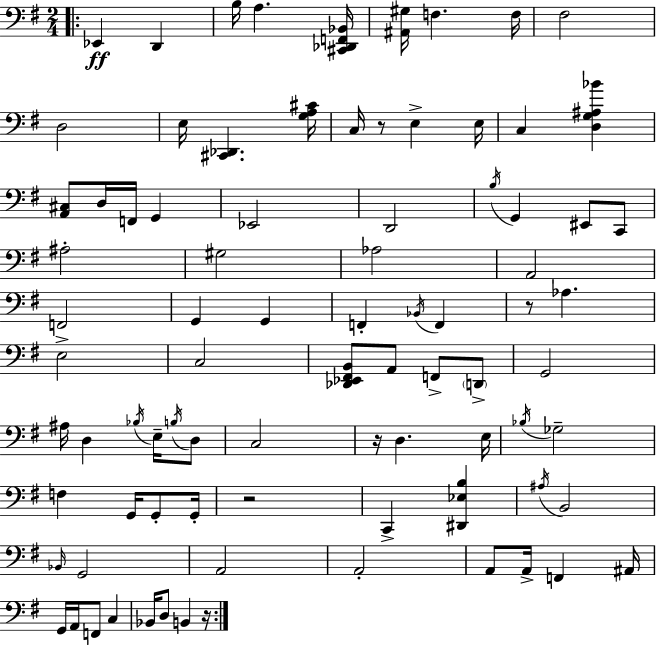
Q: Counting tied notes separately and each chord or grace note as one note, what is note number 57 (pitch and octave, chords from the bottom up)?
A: Gb3